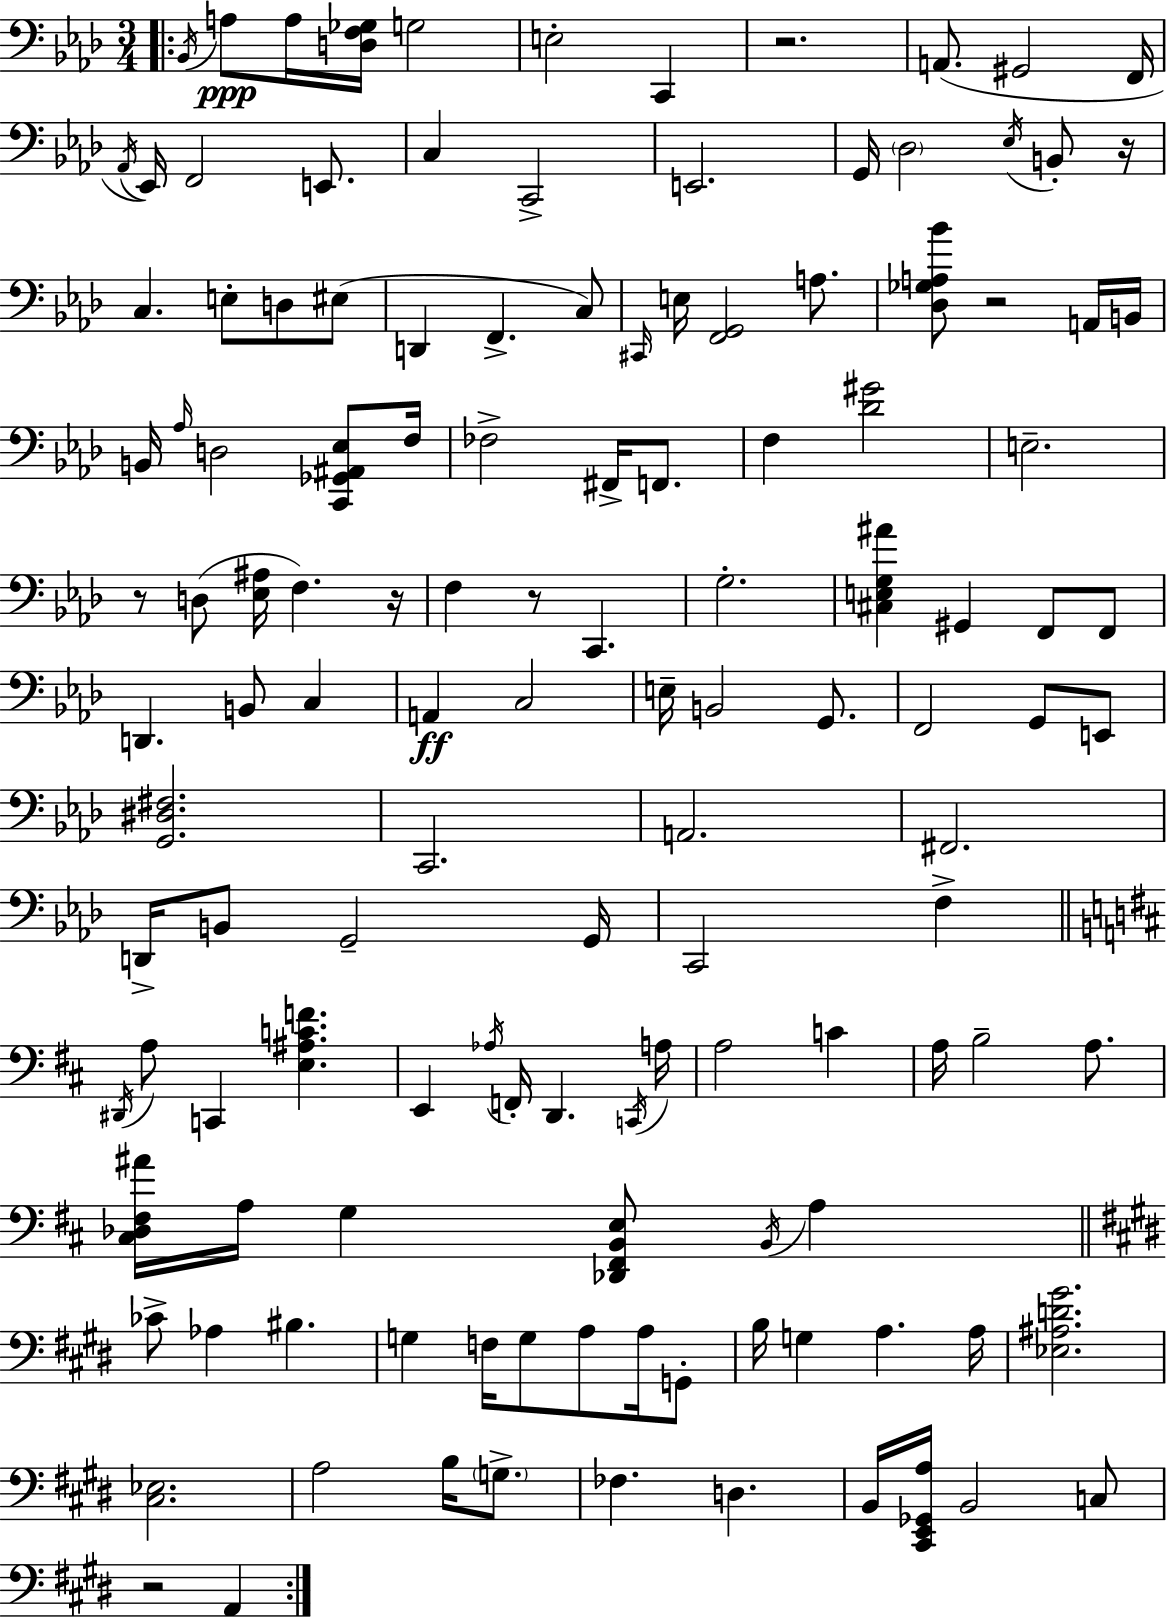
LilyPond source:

{
  \clef bass
  \numericTimeSignature
  \time 3/4
  \key aes \major
  \repeat volta 2 { \bar ".|:" \acciaccatura { bes,16 }\ppp a8 a16 <d f ges>16 g2 | e2-. c,4 | r2. | a,8.( gis,2 f,16 | \break \acciaccatura { aes,16 } ees,16) f,2 e,8. | c4 c,2-> | e,2. | g,16 \parenthesize des2 \acciaccatura { ees16 } b,8-. r16 | \break c4. e8-. d8 eis8( | d,4 f,4.-> c8) | \grace { cis,16 } e16 <f, g,>2 a8. | <des ges a bes'>8 r2 a,16 b,16 | \break b,16 \grace { aes16 } d2 <c, ges, ais, ees>8 f16 | fes2-> fis,16-> f,8. | f4 <des' gis'>2 | e2.-- | \break r8 d8( <ees ais>16 f4.) r16 | f4 r8 c,4. | g2.-. | <cis e g ais'>4 gis,4 f,8 f,8 | \break d,4. b,8 c4 | a,4\ff c2 | e16-- b,2 g,8. | f,2 g,8 e,8 | \break <g, dis fis>2. | c,2. | a,2. | fis,2. | \break d,16-> b,8 g,2-- g,16 | c,2 f4-> | \bar "||" \break \key b \minor \acciaccatura { dis,16 } a8 c,4 <e ais c' f'>4. | e,4 \acciaccatura { aes16 } f,16-. d,4. \acciaccatura { c,16 } a16 | a2 c'4 | a16 b2-- a8. | \break <cis des fis ais'>16 a16 g4 <des, fis, b, e>8 \acciaccatura { b,16 } a4 | \bar "||" \break \key e \major ces'8-> aes4 bis4. | g4 f16 g8 a8 a16 g,8-. | b16 g4 a4. a16 | <ees ais d' gis'>2. | \break <cis ees>2. | a2 b16 \parenthesize g8.-> | fes4. d4. | b,16 <cis, e, ges, a>16 b,2 c8 | \break r2 a,4 | }
}